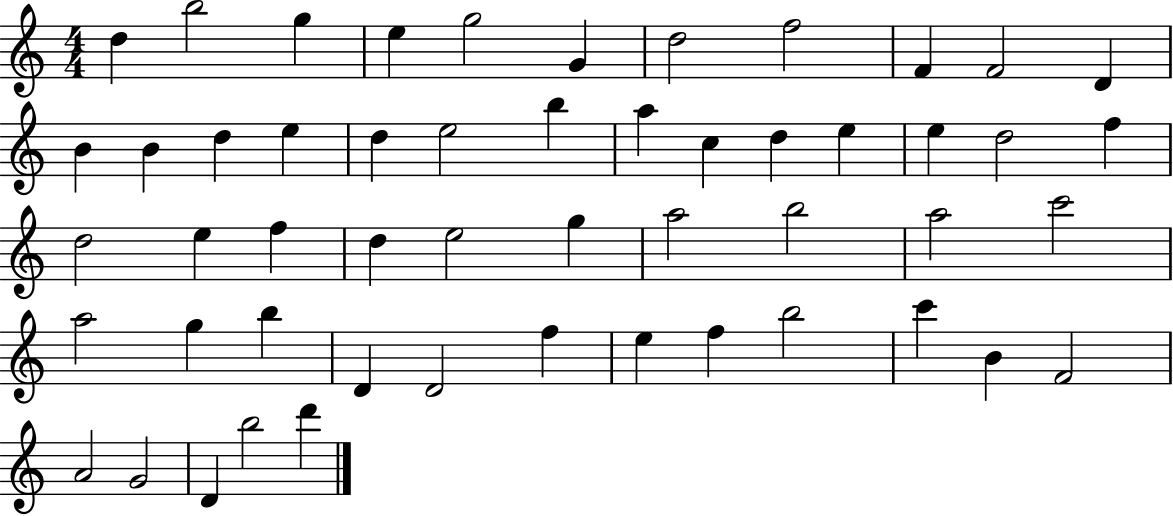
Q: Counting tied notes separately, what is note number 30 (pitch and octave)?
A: E5